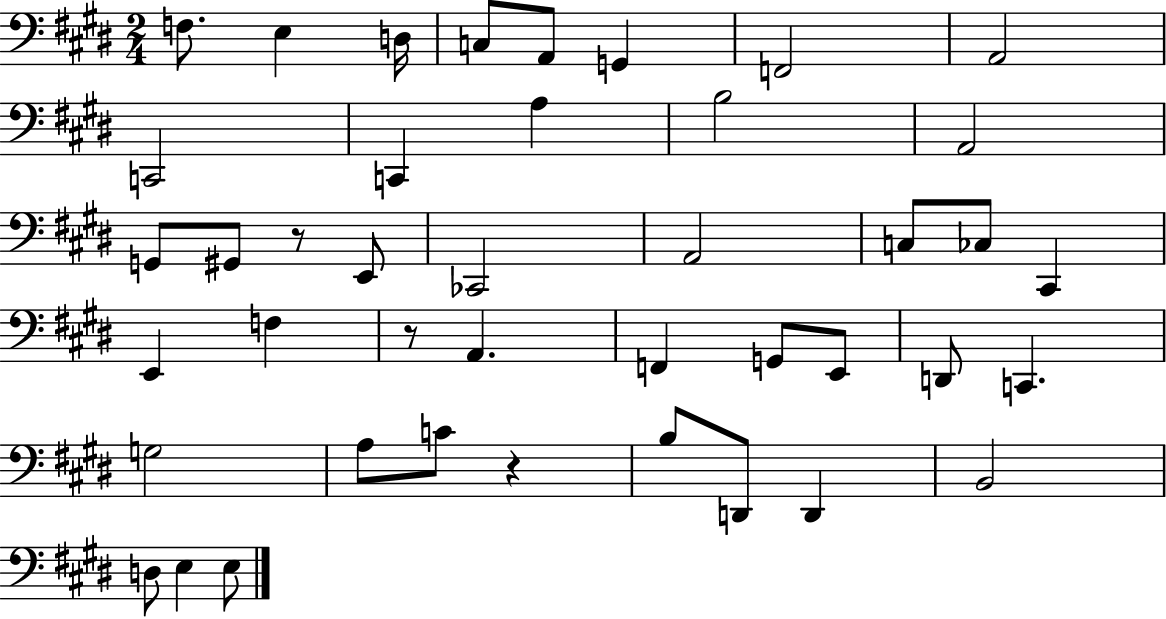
X:1
T:
M:2/4
L:1/8
K:E clef=bass
=F,3/2 E,2 =D,/2 | =C, A,, =G,,2 | =F,,4 | A,,4 |
=C,,4 | =C,,2 A,2 | B,4 | A,,4 |
=G,, ^G,, z E,, | _C,,4 | A,,4 | =C, _C, ^C,,2 |
E,,2 =F,2 | z A,,3 | =F,,2 =G,, E,, | =D,, =C,,3 |
=G,4 | A, =C z2 | B, =D,, =D,,2 | B,,4 |
=D, E,2 E, |]